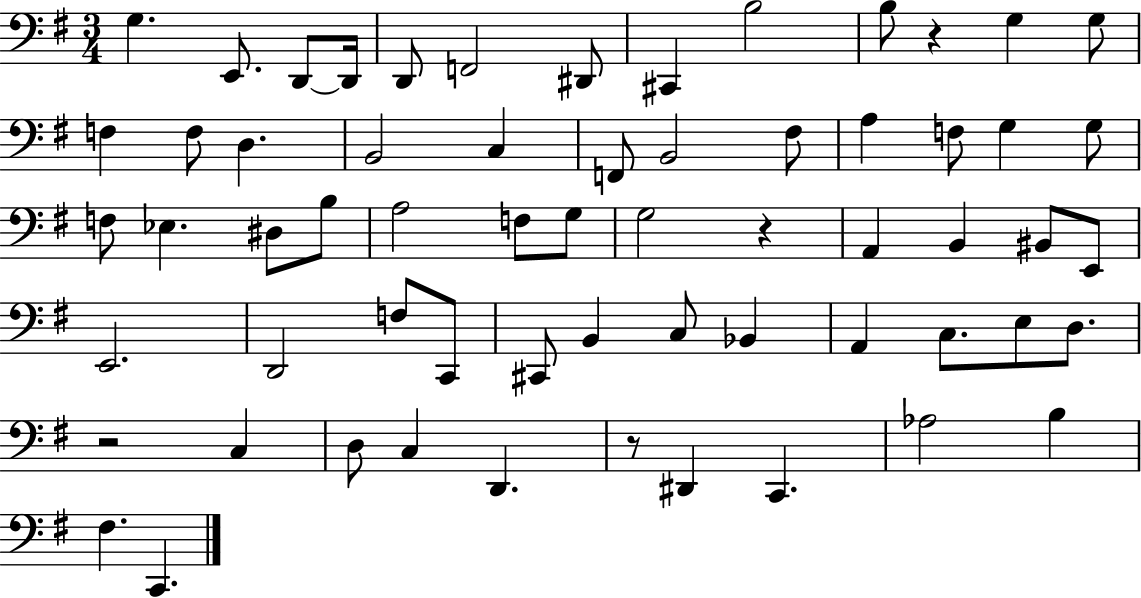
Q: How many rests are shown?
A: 4